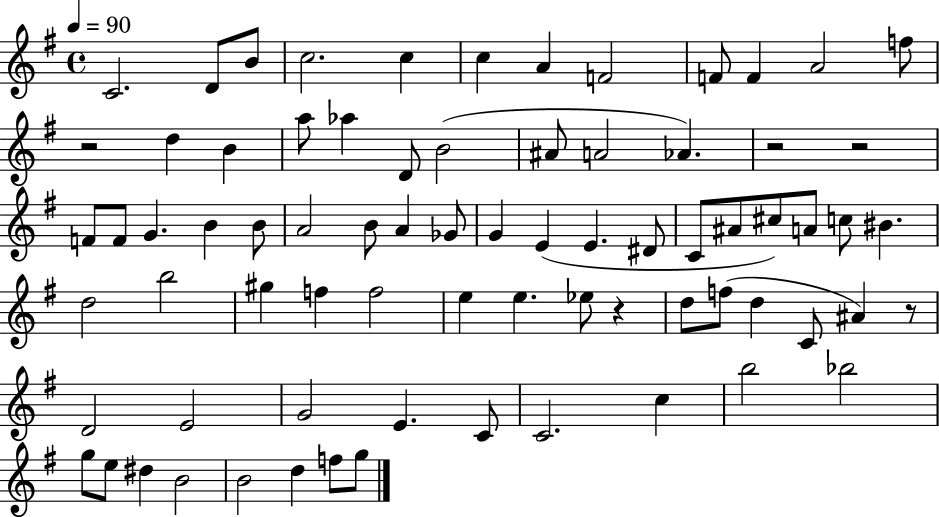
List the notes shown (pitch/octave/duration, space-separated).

C4/h. D4/e B4/e C5/h. C5/q C5/q A4/q F4/h F4/e F4/q A4/h F5/e R/h D5/q B4/q A5/e Ab5/q D4/e B4/h A#4/e A4/h Ab4/q. R/h R/h F4/e F4/e G4/q. B4/q B4/e A4/h B4/e A4/q Gb4/e G4/q E4/q E4/q. D#4/e C4/e A#4/e C#5/e A4/e C5/e B#4/q. D5/h B5/h G#5/q F5/q F5/h E5/q E5/q. Eb5/e R/q D5/e F5/e D5/q C4/e A#4/q R/e D4/h E4/h G4/h E4/q. C4/e C4/h. C5/q B5/h Bb5/h G5/e E5/e D#5/q B4/h B4/h D5/q F5/e G5/e